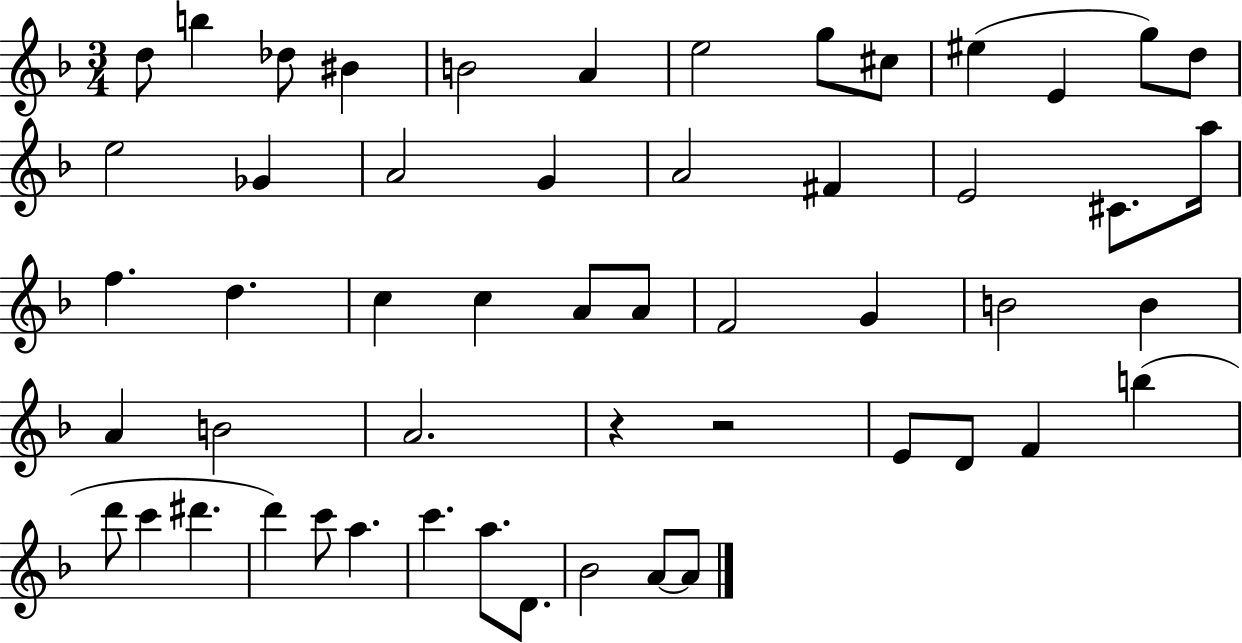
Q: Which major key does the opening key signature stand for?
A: F major